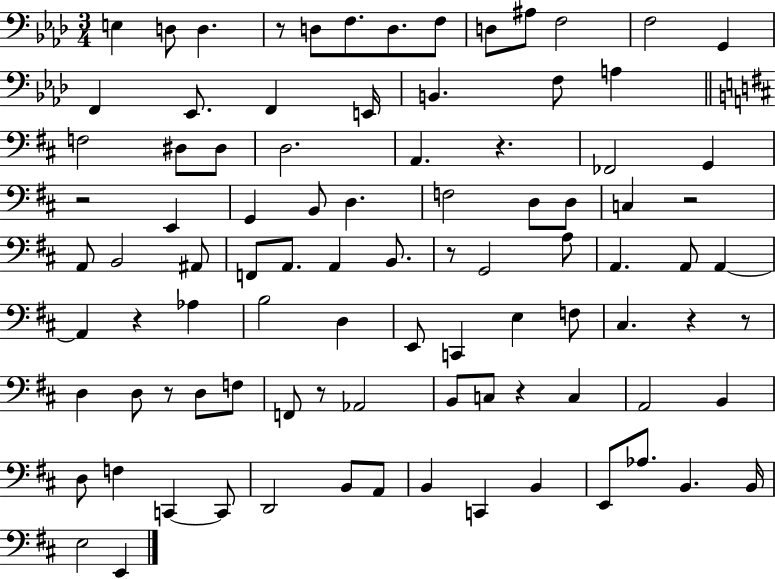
E3/q D3/e D3/q. R/e D3/e F3/e. D3/e. F3/e D3/e A#3/e F3/h F3/h G2/q F2/q Eb2/e. F2/q E2/s B2/q. F3/e A3/q F3/h D#3/e D#3/e D3/h. A2/q. R/q. Fb2/h G2/q R/h E2/q G2/q B2/e D3/q. F3/h D3/e D3/e C3/q R/h A2/e B2/h A#2/e F2/e A2/e. A2/q B2/e. R/e G2/h A3/e A2/q. A2/e A2/q A2/q R/q Ab3/q B3/h D3/q E2/e C2/q E3/q F3/e C#3/q. R/q R/e D3/q D3/e R/e D3/e F3/e F2/e R/e Ab2/h B2/e C3/e R/q C3/q A2/h B2/q D3/e F3/q C2/q C2/e D2/h B2/e A2/e B2/q C2/q B2/q E2/e Ab3/e. B2/q. B2/s E3/h E2/q